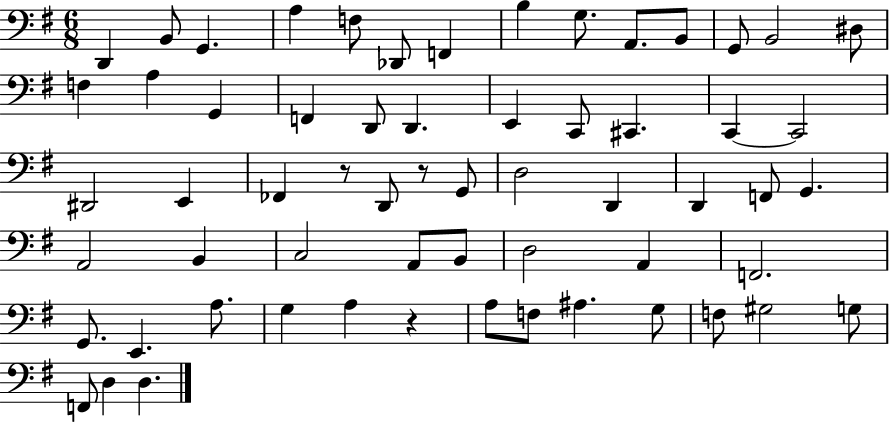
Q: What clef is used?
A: bass